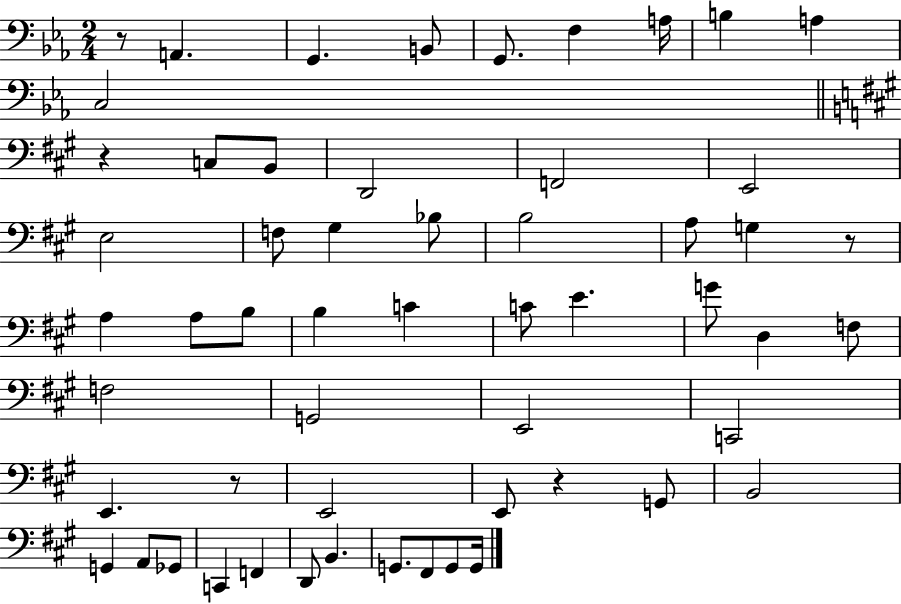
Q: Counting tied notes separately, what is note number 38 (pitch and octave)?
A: E2